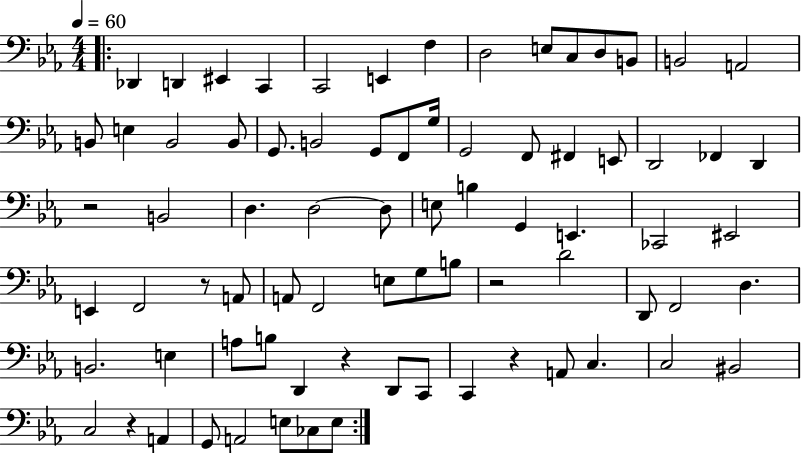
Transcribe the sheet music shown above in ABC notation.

X:1
T:
M:4/4
L:1/8
Q:1/4=60
K:Eb clef=bass
|: _D,,2 =D,,2 ^E,,2 C,,2 | C,,4 =E,,2 F,2 | D,4 =E, C, D, =B,, | =B,,4 =A,,4 |
=B,, =E,2 =B,,4 =B,, | G,,3/2 =B,,4 G,, F,, G,/2 | G,,4 F,, ^F,,2 =E,, | D,,4 _F,,2 D,,2 |
z4 =B,,4 | D,3 D,4- D, | =E, =B,2 G,,2 =E,,3 | _C,,4 ^E,,4 |
=E,,2 F,,4 z =A,, | =A,, F,,4 =E, G, =B, | z4 D4 | D,, F,,4 D,3 |
=B,,6 =E,2 | =A, =B, D,,2 z2 D,, C,, | C,,2 z2 =A,, C,3 | C,4 ^B,,4 |
C,4 z2 =A,,2 | G,, =A,,4 =E, _C, =E, :|